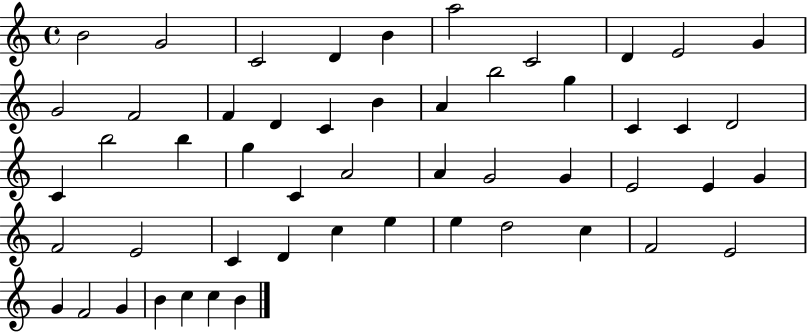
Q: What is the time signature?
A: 4/4